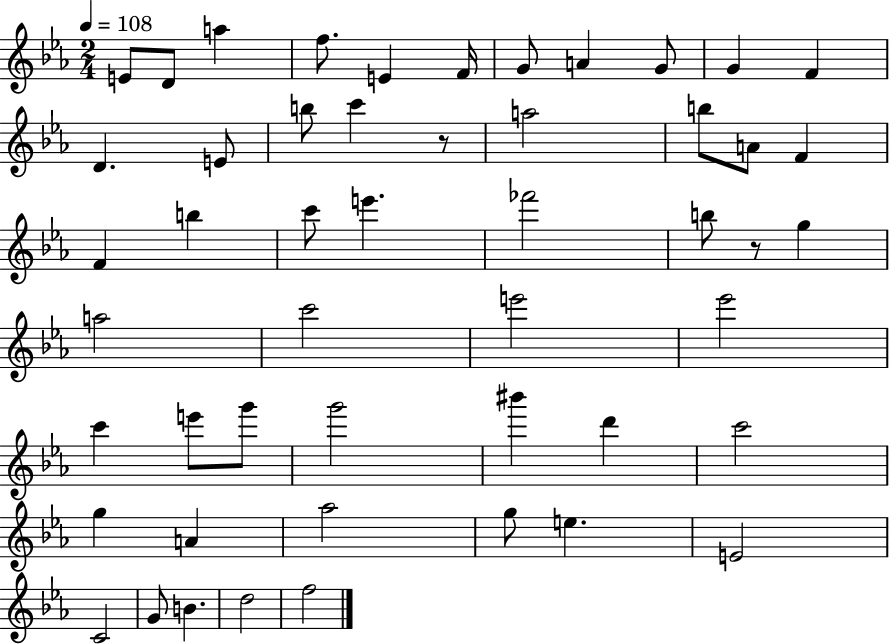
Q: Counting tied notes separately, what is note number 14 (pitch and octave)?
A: B5